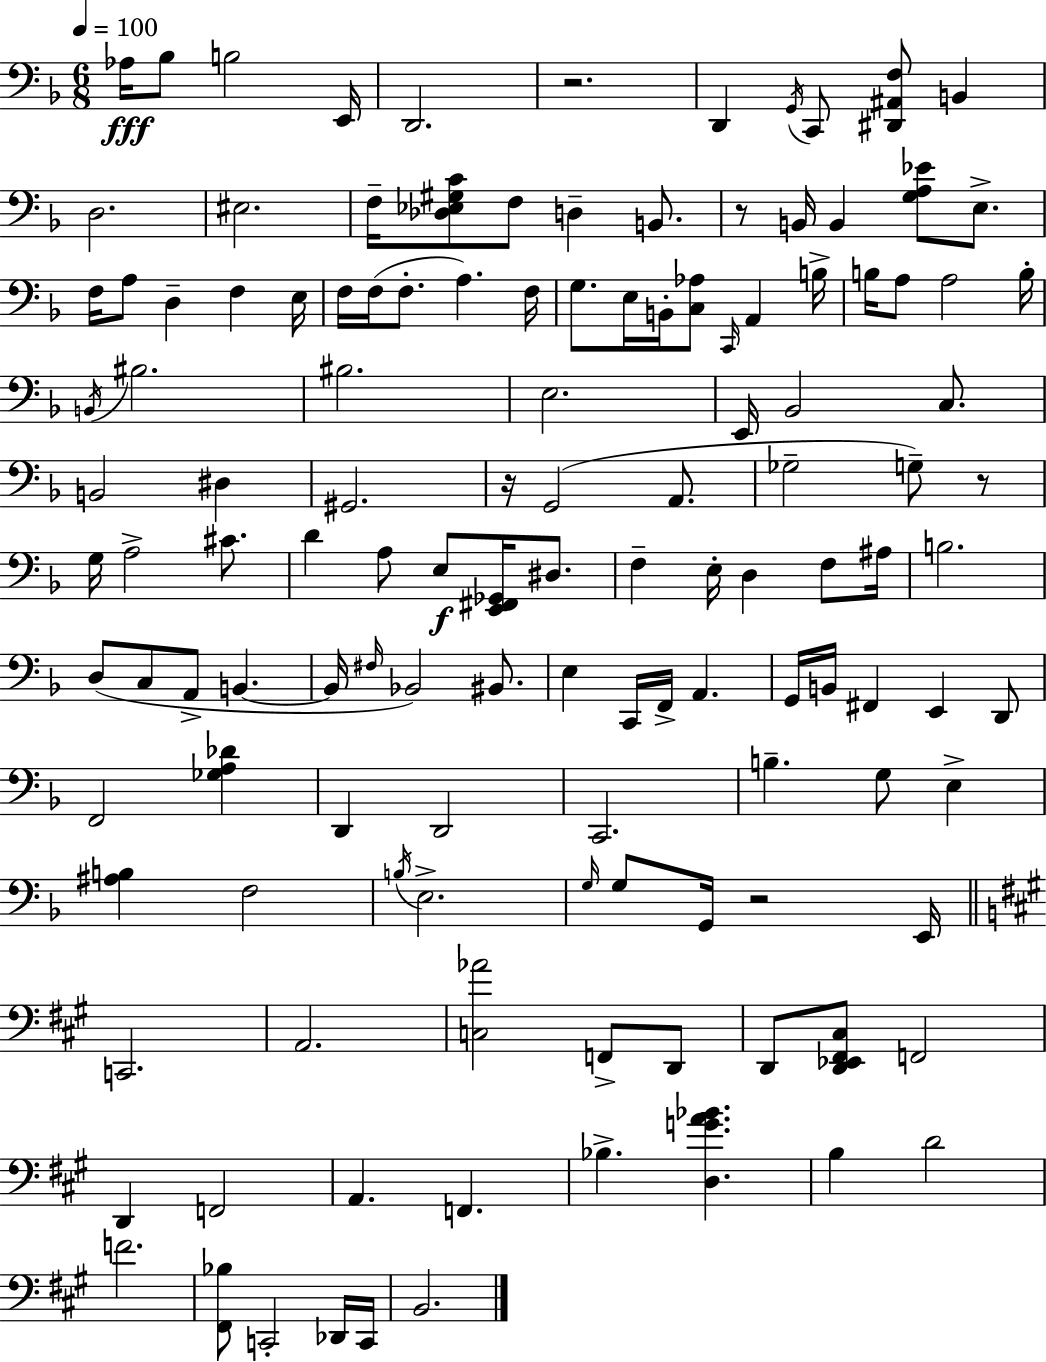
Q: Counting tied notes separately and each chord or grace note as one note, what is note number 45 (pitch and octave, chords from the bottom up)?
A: B#3